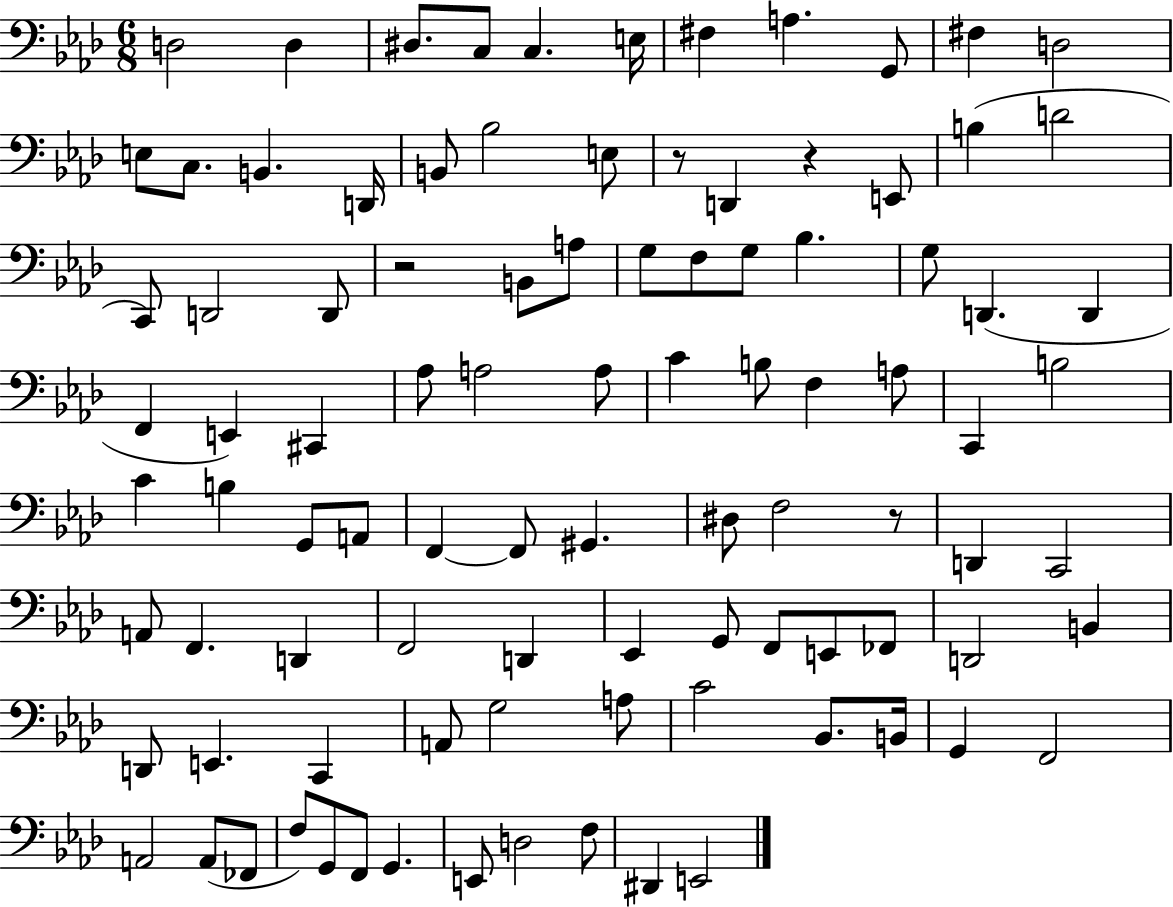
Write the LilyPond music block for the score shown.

{
  \clef bass
  \numericTimeSignature
  \time 6/8
  \key aes \major
  d2 d4 | dis8. c8 c4. e16 | fis4 a4. g,8 | fis4 d2 | \break e8 c8. b,4. d,16 | b,8 bes2 e8 | r8 d,4 r4 e,8 | b4( d'2 | \break c,8) d,2 d,8 | r2 b,8 a8 | g8 f8 g8 bes4. | g8 d,4.( d,4 | \break f,4 e,4) cis,4 | aes8 a2 a8 | c'4 b8 f4 a8 | c,4 b2 | \break c'4 b4 g,8 a,8 | f,4~ f,8 gis,4. | dis8 f2 r8 | d,4 c,2 | \break a,8 f,4. d,4 | f,2 d,4 | ees,4 g,8 f,8 e,8 fes,8 | d,2 b,4 | \break d,8 e,4. c,4 | a,8 g2 a8 | c'2 bes,8. b,16 | g,4 f,2 | \break a,2 a,8( fes,8 | f8) g,8 f,8 g,4. | e,8 d2 f8 | dis,4 e,2 | \break \bar "|."
}